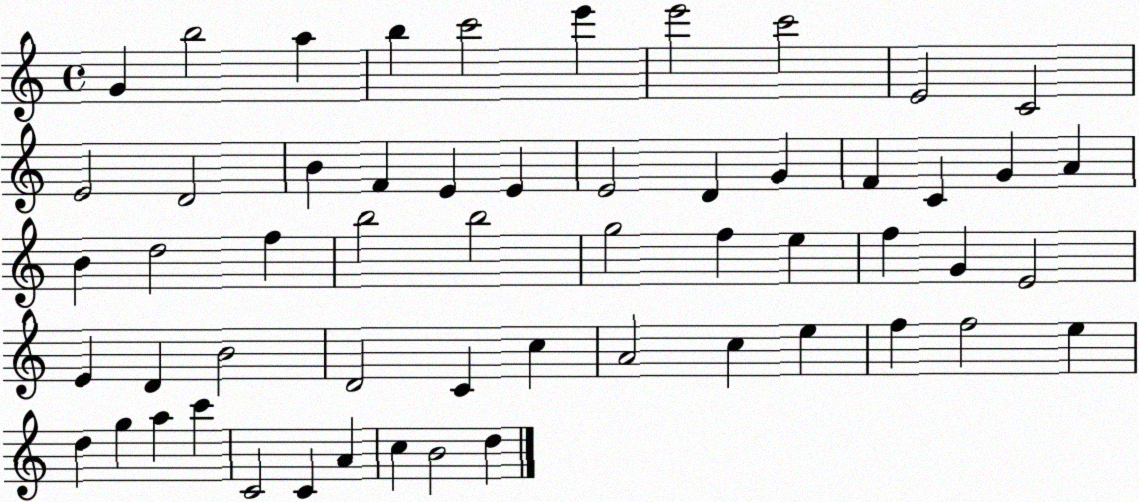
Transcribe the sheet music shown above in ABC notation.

X:1
T:
M:C
L:1/8
K:C
G2 b4 a2 | b2 c'4 e'2 | e'4 c'4 | E4 C4 |
E4 D4 | B2 F2 E2 E2 | E4 D2 G2 | F2 C2 G2 A2 |
B2 d4 f2 | b4 b4 | g4 f2 e2 | f2 G2 E4 |
E2 D2 B4 | D4 C2 c2 | A4 c2 e2 | f2 f4 e2 |
d2 g2 a2 c'2 | C4 C2 A2 | c2 B4 d2 |]